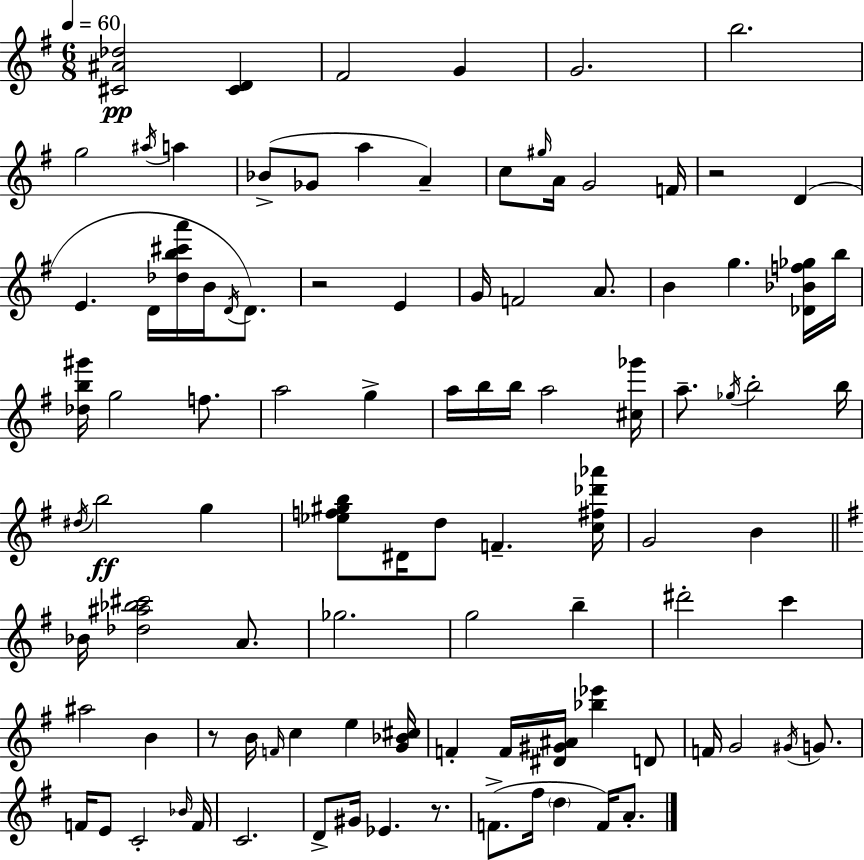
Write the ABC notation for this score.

X:1
T:
M:6/8
L:1/8
Q:1/4=60
K:G
!pp![^C^A_d]4 [^C=D]2 | F4 G2 | G6 | b6 |
g4 {/^a/2} =a2 | (!accent!_B _G a2 !tenuto!A2) | c {^g/2} A/2 =G4 =F/2 | z4 (D2 |
E3 D/2 [_db^c'a']/2 B/2 {/=D/2} =D3/2) | z4 E2 | G/2 =F4 A3/2 | B2 g3 [_D_B=f_g]/2 =b/2 |
[_db^g']/2 =g4 =f3/2 | a4 !accent!g2 | a/2 b/2 b/2 a4 [^c_g']/2 | !tenuto!a3/2 {/_g/2} .b4 b/2 |
{/^d/2} !ff!b4 g2 | [_e=f^gb] ^D/2 =d !tenuto!=F3 [c^f_d'_a']/2 | G4 B2 ||
K:Em
_B/2 [_d^a_b^c']4 =A3/2 | _g6 | g4 !tenuto!b2 | .^d'4 c'2 |
^a4 B2 | z B/2 {=F/2} c2 e2 [G_B^c]/2 | .=F2 =F/2 [^D^G^A]/2 [_b_e']2 =D | =F/2 G4 {/^G/2} =G3/2 |
=F/2 E .C4 {_B/2} =F/2 | C6 | !accent!D ^G/2 _E3 z3/2 | (!accent!=F3/2 ^f/2 d2 =F/2) .A3/2 |]